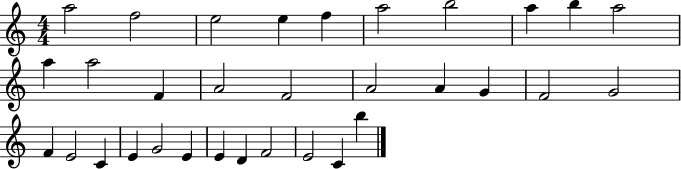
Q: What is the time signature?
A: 4/4